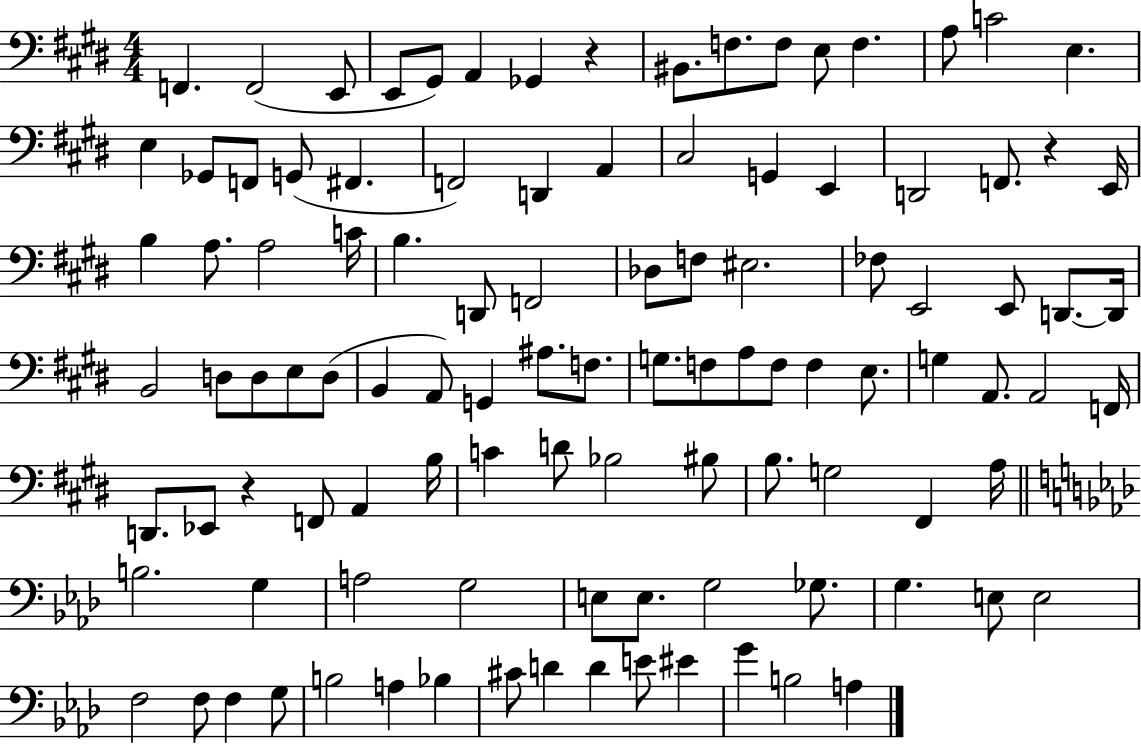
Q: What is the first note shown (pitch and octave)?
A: F2